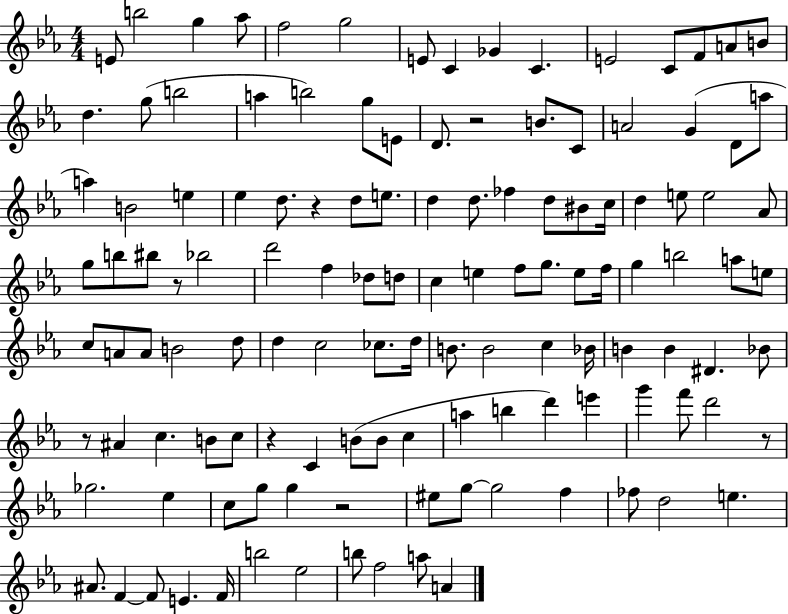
{
  \clef treble
  \numericTimeSignature
  \time 4/4
  \key ees \major
  e'8 b''2 g''4 aes''8 | f''2 g''2 | e'8 c'4 ges'4 c'4. | e'2 c'8 f'8 a'8 b'8 | \break d''4. g''8( b''2 | a''4 b''2) g''8 e'8 | d'8. r2 b'8. c'8 | a'2 g'4( d'8 a''8 | \break a''4) b'2 e''4 | ees''4 d''8. r4 d''8 e''8. | d''4 d''8. fes''4 d''8 bis'8 c''16 | d''4 e''8 e''2 aes'8 | \break g''8 b''8 bis''8 r8 bes''2 | d'''2 f''4 des''8 d''8 | c''4 e''4 f''8 g''8. e''8 f''16 | g''4 b''2 a''8 e''8 | \break c''8 a'8 a'8 b'2 d''8 | d''4 c''2 ces''8. d''16 | b'8. b'2 c''4 bes'16 | b'4 b'4 dis'4. bes'8 | \break r8 ais'4 c''4. b'8 c''8 | r4 c'4 b'8( b'8 c''4 | a''4 b''4 d'''4) e'''4 | g'''4 f'''8 d'''2 r8 | \break ges''2. ees''4 | c''8 g''8 g''4 r2 | eis''8 g''8~ g''2 f''4 | fes''8 d''2 e''4. | \break ais'8. f'4~ f'8 e'4. f'16 | b''2 ees''2 | b''8 f''2 a''8 a'4 | \bar "|."
}